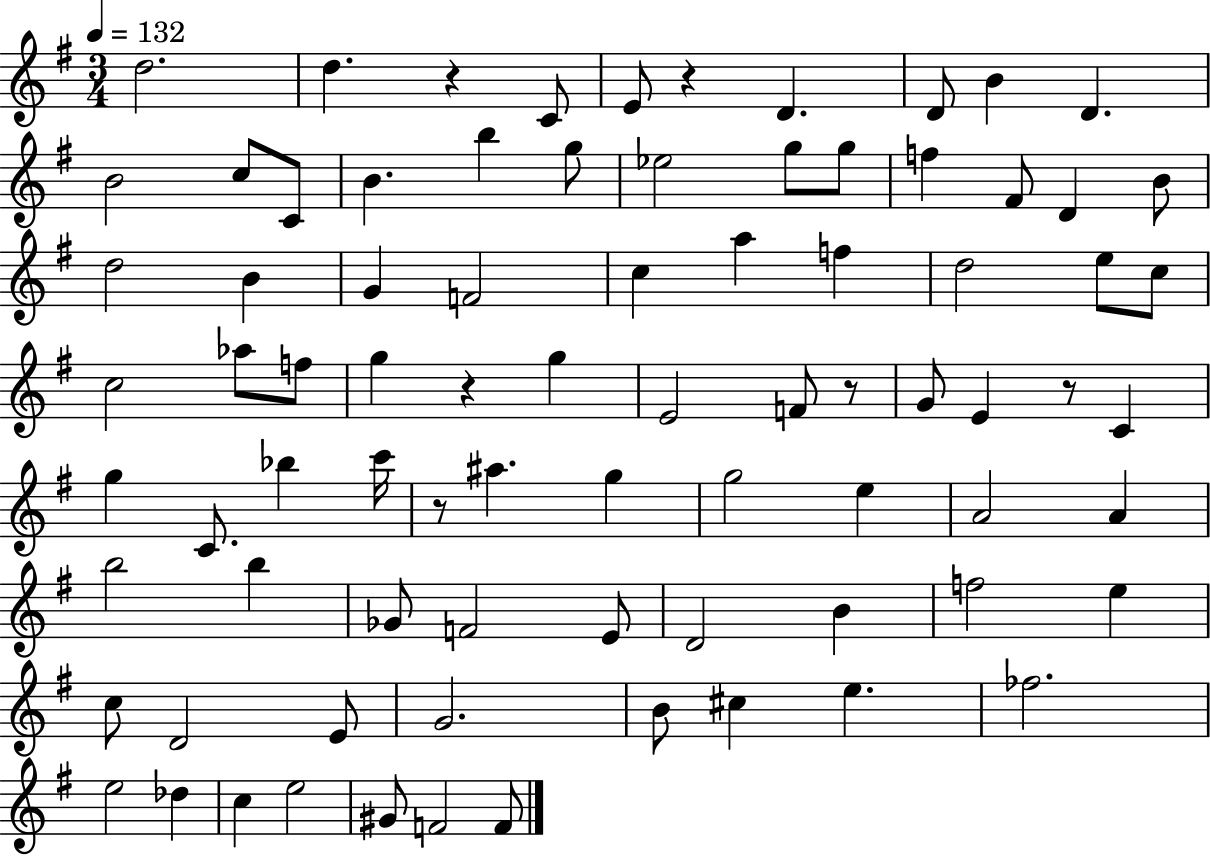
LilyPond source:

{
  \clef treble
  \numericTimeSignature
  \time 3/4
  \key g \major
  \tempo 4 = 132
  d''2. | d''4. r4 c'8 | e'8 r4 d'4. | d'8 b'4 d'4. | \break b'2 c''8 c'8 | b'4. b''4 g''8 | ees''2 g''8 g''8 | f''4 fis'8 d'4 b'8 | \break d''2 b'4 | g'4 f'2 | c''4 a''4 f''4 | d''2 e''8 c''8 | \break c''2 aes''8 f''8 | g''4 r4 g''4 | e'2 f'8 r8 | g'8 e'4 r8 c'4 | \break g''4 c'8. bes''4 c'''16 | r8 ais''4. g''4 | g''2 e''4 | a'2 a'4 | \break b''2 b''4 | ges'8 f'2 e'8 | d'2 b'4 | f''2 e''4 | \break c''8 d'2 e'8 | g'2. | b'8 cis''4 e''4. | fes''2. | \break e''2 des''4 | c''4 e''2 | gis'8 f'2 f'8 | \bar "|."
}